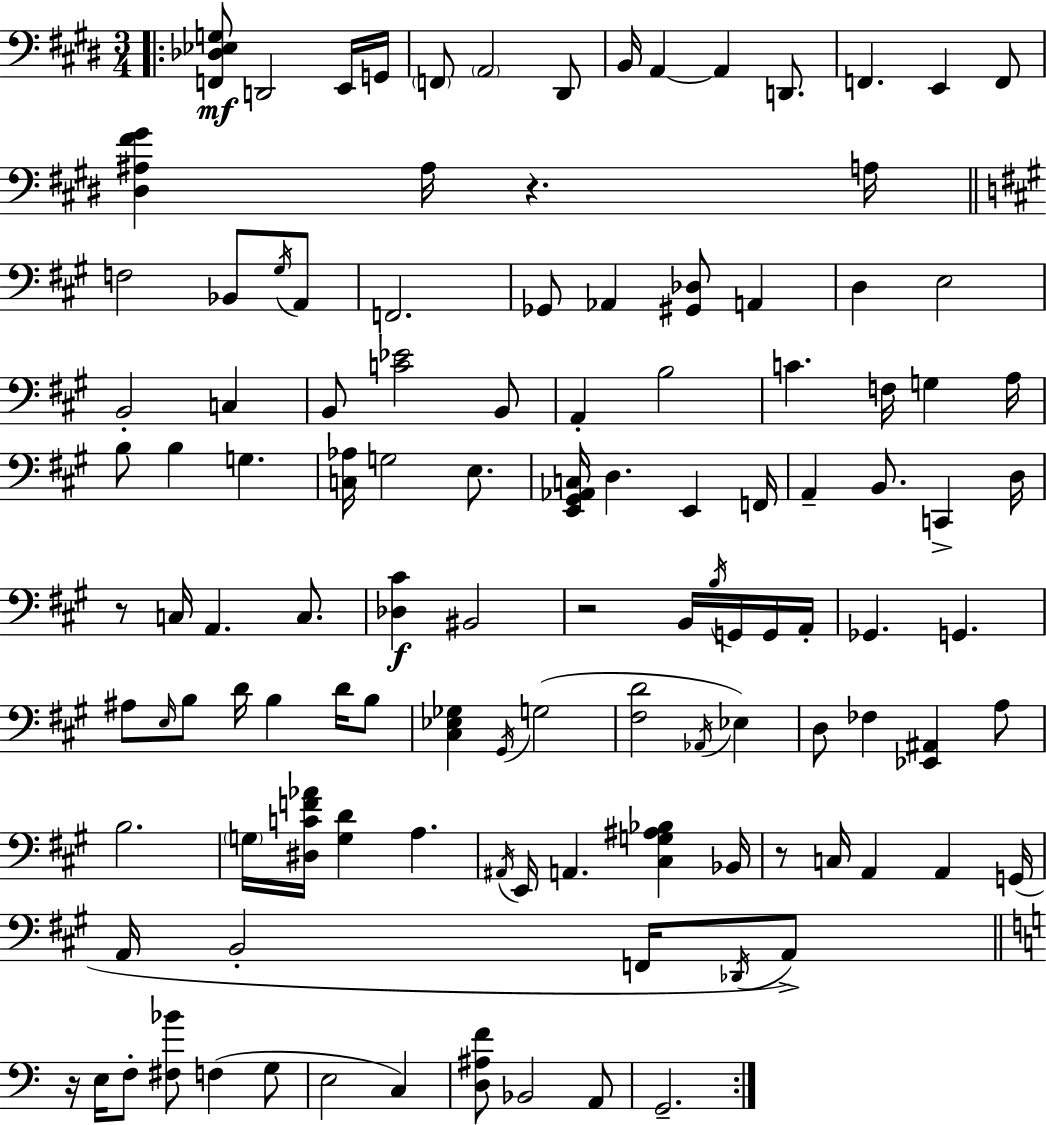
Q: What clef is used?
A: bass